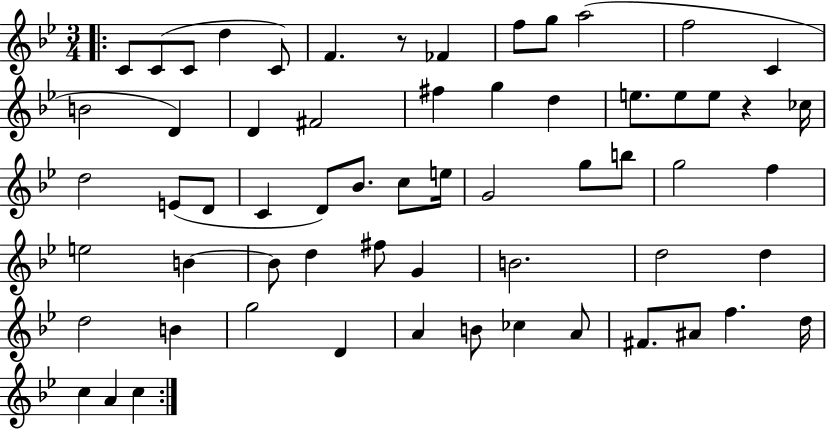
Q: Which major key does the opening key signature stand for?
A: Bb major